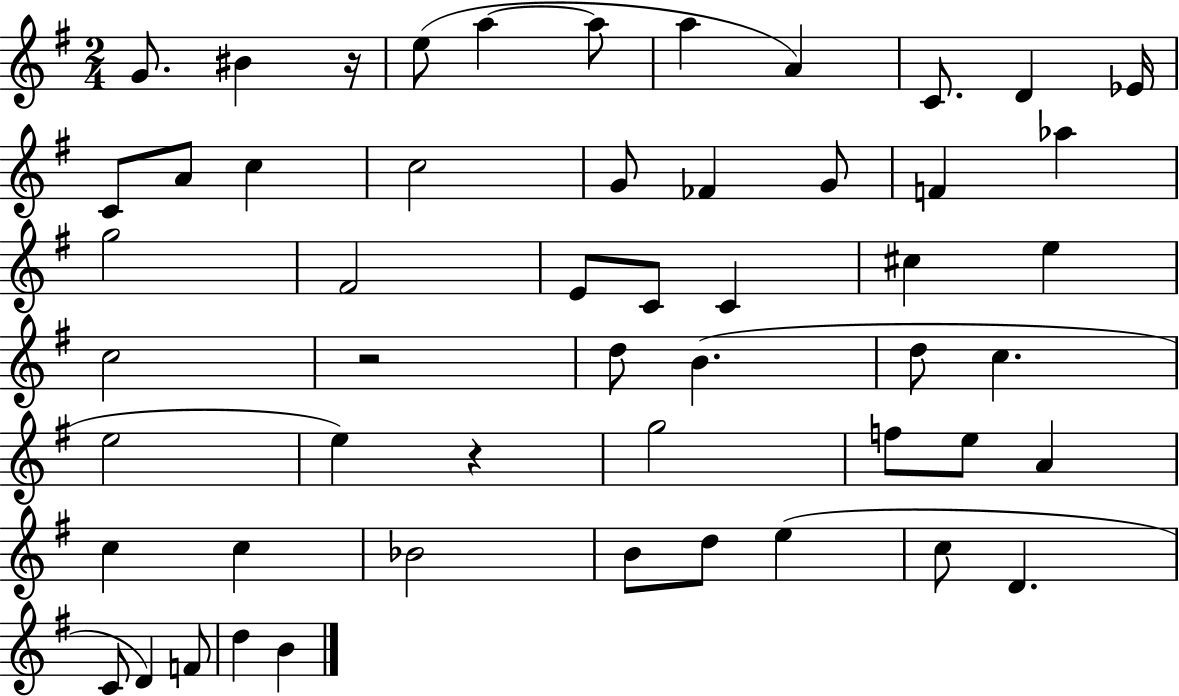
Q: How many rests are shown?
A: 3